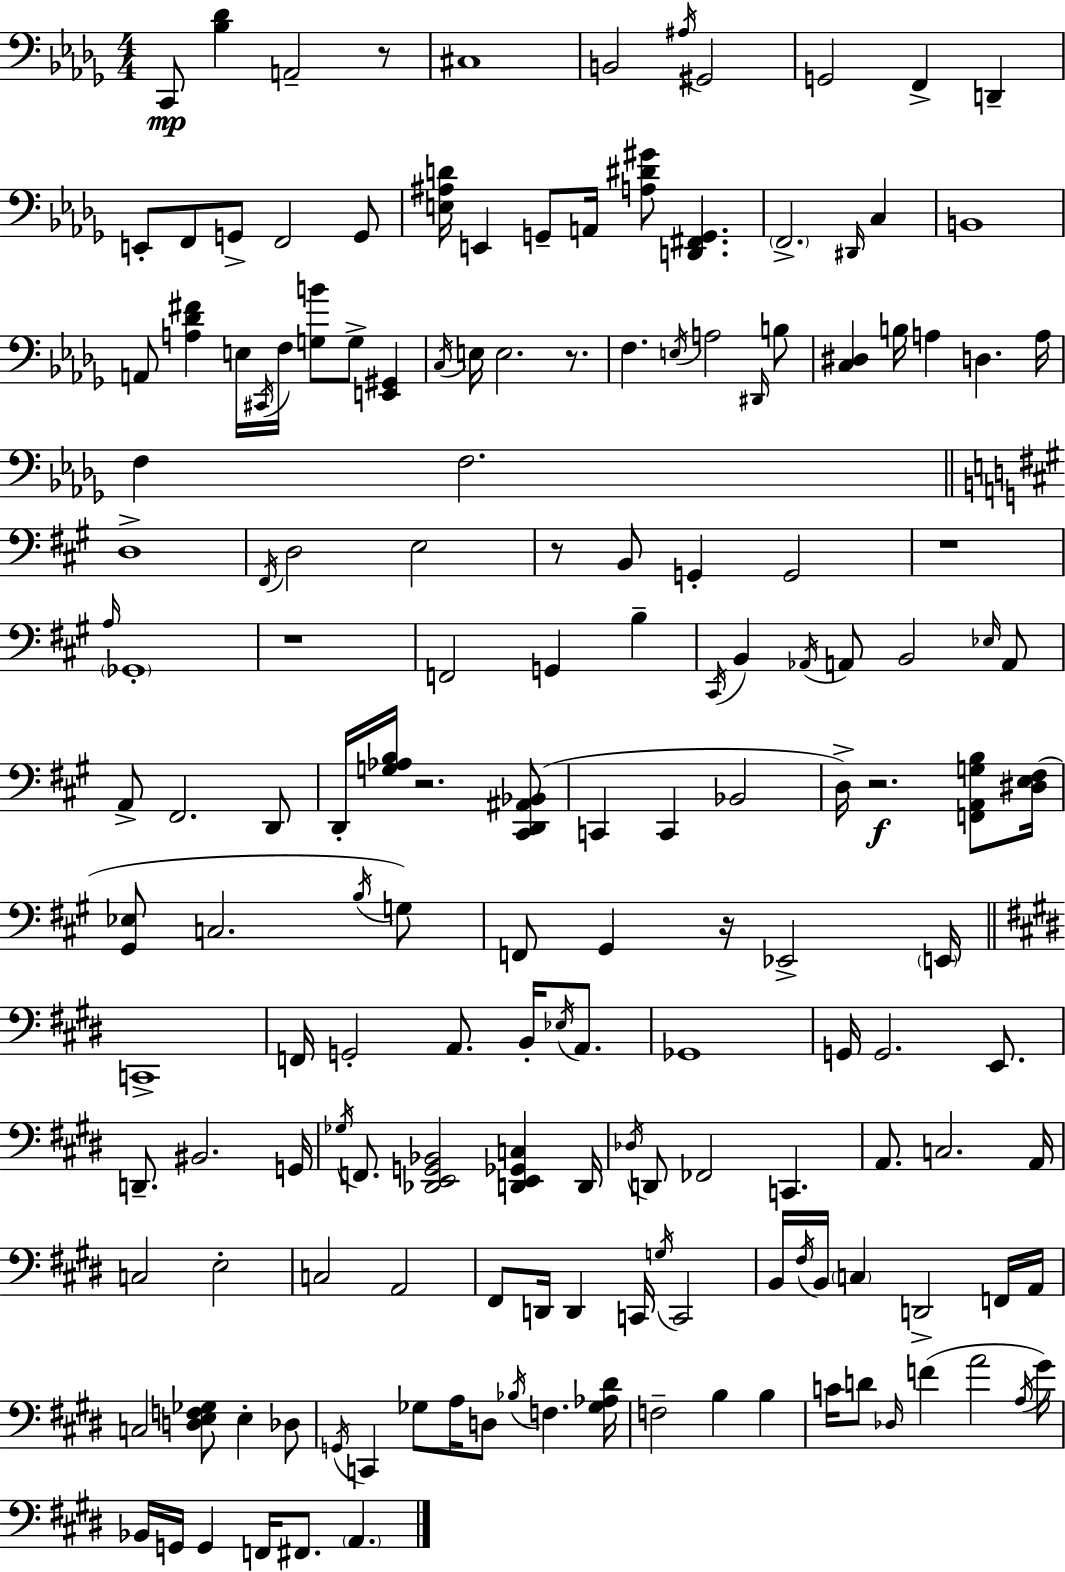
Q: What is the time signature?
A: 4/4